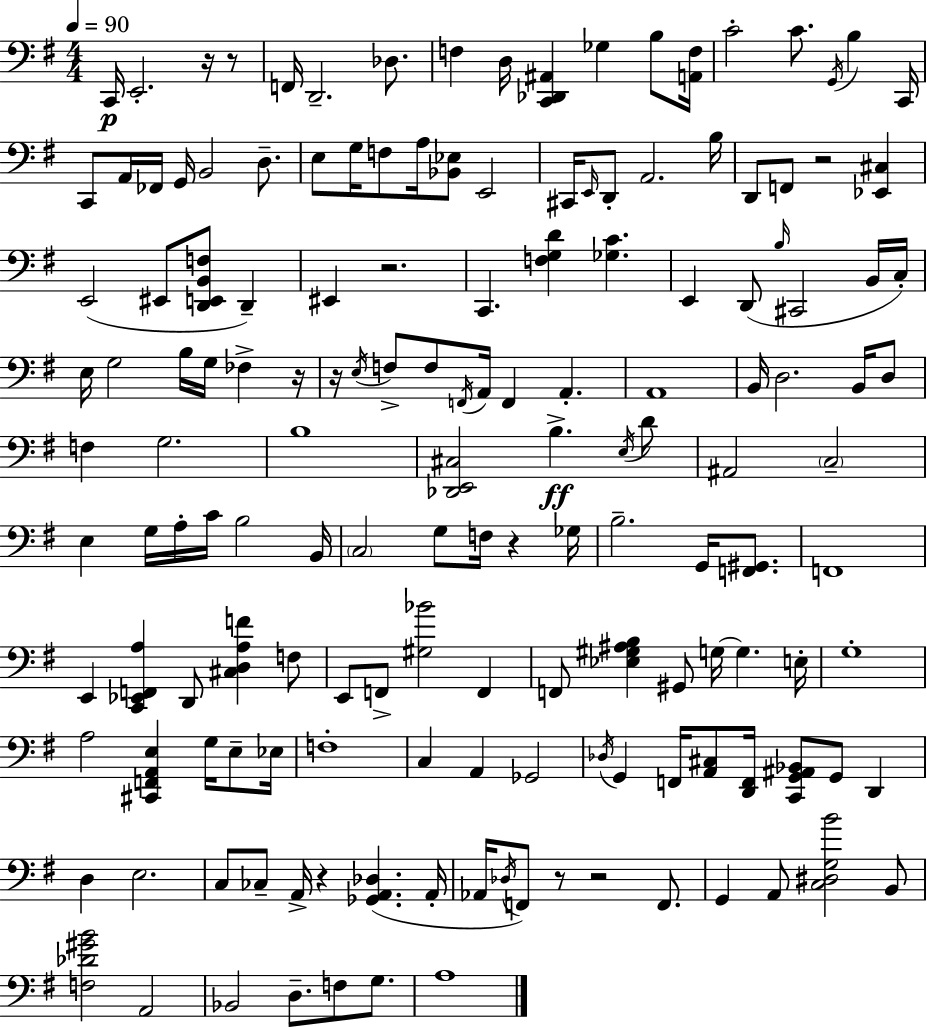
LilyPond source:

{
  \clef bass
  \numericTimeSignature
  \time 4/4
  \key g \major
  \tempo 4 = 90
  c,16\p e,2.-. r16 r8 | f,16 d,2.-- des8. | f4 d16 <c, des, ais,>4 ges4 b8 <a, f>16 | c'2-. c'8. \acciaccatura { g,16 } b4 c,16 | \break c,8 a,16 fes,16 g,16 b,2 d8.-- | e8 g16 f8 a16 <bes, ees>8 e,2 | cis,16 \grace { e,16 } d,8-. a,2. b16 | d,8 f,8 r2 <ees, cis>4 | \break e,2( eis,8 <d, e, b, f>8 d,4--) | eis,4 r2. | c,4. <f g d'>4 <ges c'>4. | e,4 d,8( \grace { b16 } cis,2 b,16 c16-.) | \break e16 g2 b16 g16 fes4-> r16 | r16 \acciaccatura { e16 } f8-> f8 \acciaccatura { f,16 } a,16 f,4 a,4.-. | a,1 | b,16 d2. b,16 d8 | \break f4 g2. | b1 | <des, e, cis>2 b4.->\ff \acciaccatura { e16 } d'8 | ais,2 \parenthesize c2-- | \break e4 g16 a16-. c'16 b2 b,16 | \parenthesize c2 g8 f16 r4 ges16 | b2.-- g,16 <f, gis,>8. | f,1 | \break e,4 <c, ees, f, a>4 d,8 <cis d a f'>4 f8 | e,8 f,8-> <gis bes'>2 f,4 | f,8 <ees gis ais b>4 gis,8 g16~ g4. e16-. | g1-. | \break a2 <cis, f, a, e>4 g16 e8-- ees16 | f1-. | c4 a,4 ges,2 | \acciaccatura { des16 } g,4 f,16 <a, cis>8 <d, f,>16 <c, g, ais, bes,>8 g,8 d,4 | \break d4 e2. | c8 ces8-- a,16-> r4 <ges, a, des>4.( a,16-. | aes,16 \acciaccatura { des16 } f,8) r8 r2 f,8. | g,4 a,8 <c dis g b'>2 b,8 | \break <f des' gis' b'>2 a,2 | bes,2 d8.-- f8 g8. | a1 | \bar "|."
}